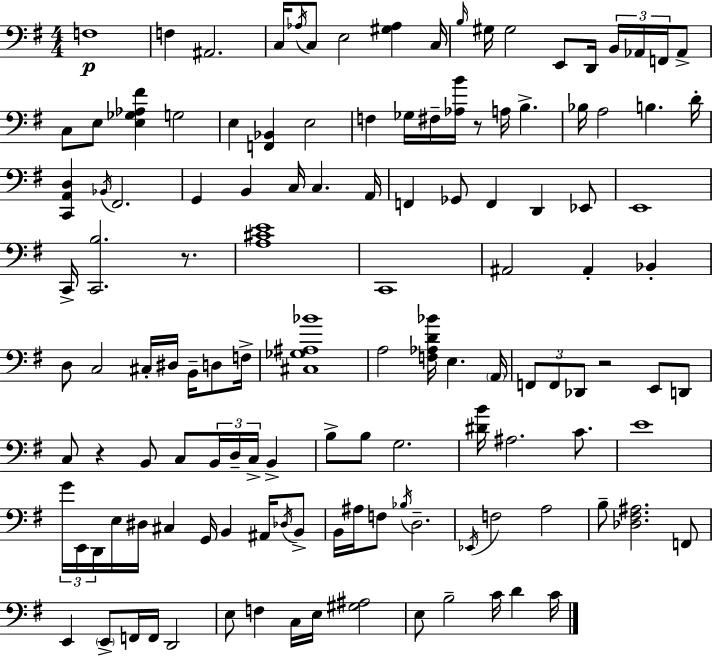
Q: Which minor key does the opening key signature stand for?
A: E minor